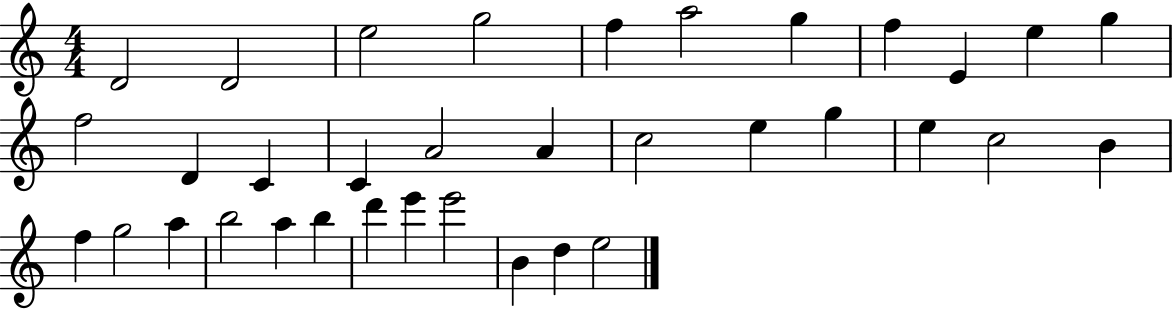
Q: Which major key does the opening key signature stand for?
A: C major